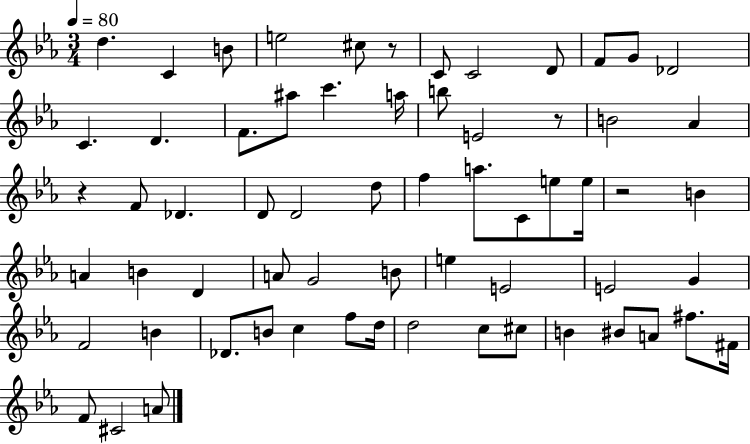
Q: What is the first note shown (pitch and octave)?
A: D5